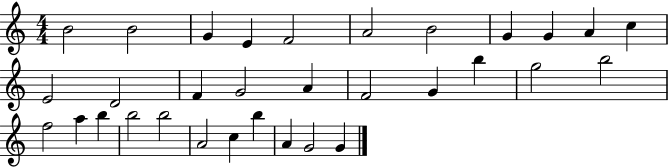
X:1
T:
M:4/4
L:1/8
K:C
B4 B4 | G2 E2 F4 | A4 B4 | G2 G2 A2 c2 |
E4 D4 | F2 G4 A2 | F4 G2 b2 | g4 b4 |
f4 a2 b2 | b4 b4 | A4 c2 b2 | A2 G4 G2 |]